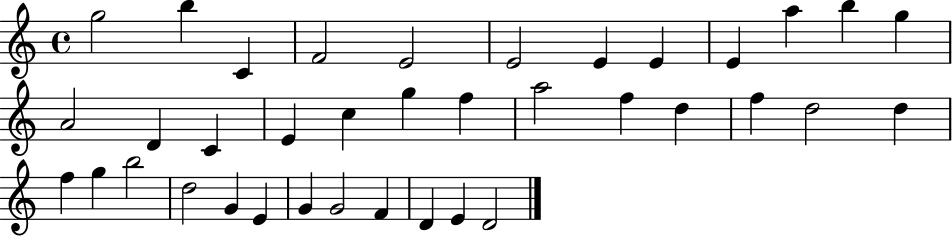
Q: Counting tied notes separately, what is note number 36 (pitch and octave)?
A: E4